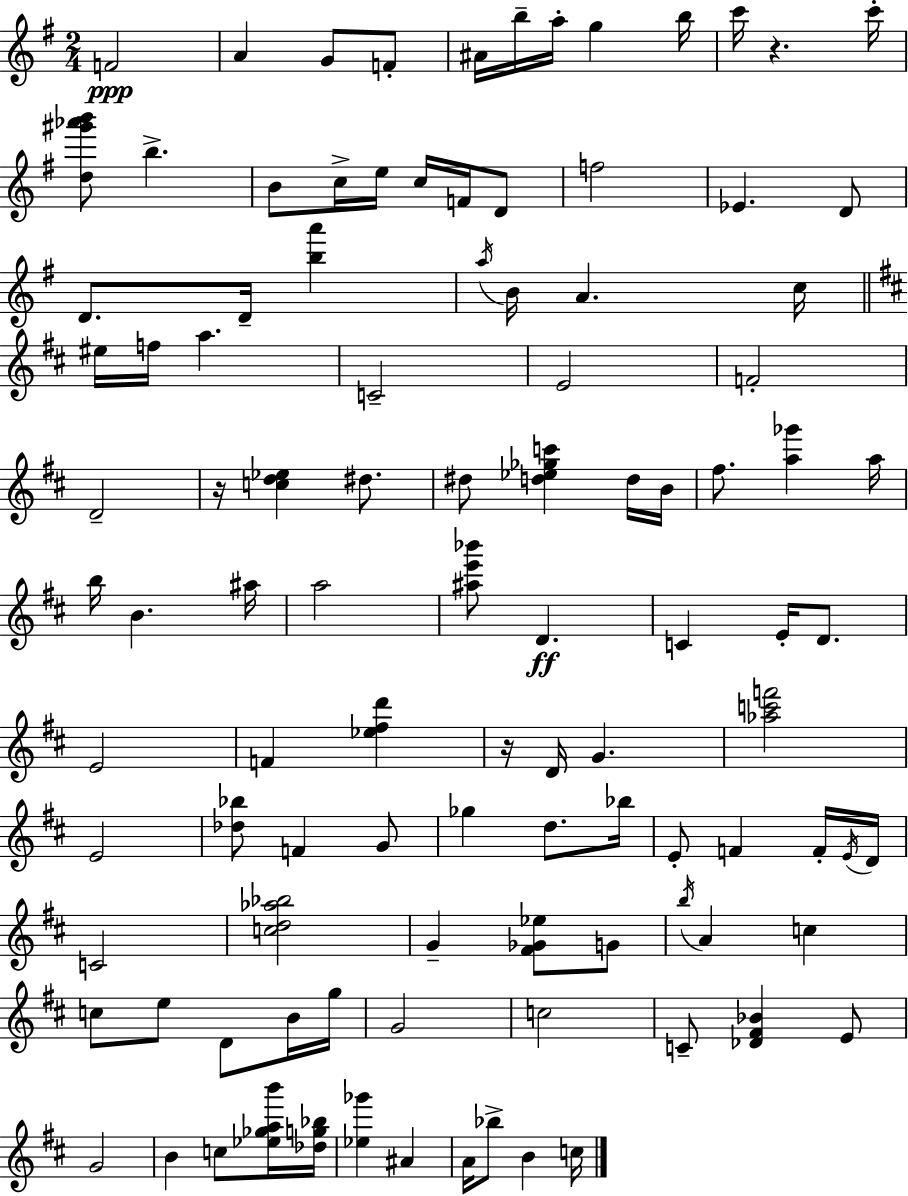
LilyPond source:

{
  \clef treble
  \numericTimeSignature
  \time 2/4
  \key g \major
  f'2\ppp | a'4 g'8 f'8-. | ais'16 b''16-- a''16-. g''4 b''16 | c'''16 r4. c'''16-. | \break <d'' gis''' aes''' b'''>8 b''4.-> | b'8 c''16-> e''16 c''16 f'16 d'8 | f''2 | ees'4. d'8 | \break d'8. d'16-- <b'' a'''>4 | \acciaccatura { a''16 } b'16 a'4. c''16 | \bar "||" \break \key d \major eis''16 f''16 a''4. | c'2-- | e'2 | f'2-. | \break d'2-- | r16 <c'' d'' ees''>4 dis''8. | dis''8 <d'' ees'' ges'' c'''>4 d''16 b'16 | fis''8. <a'' ges'''>4 a''16 | \break b''16 b'4. ais''16 | a''2 | <ais'' e''' bes'''>8 d'4.\ff | c'4 e'16-. d'8. | \break e'2 | f'4 <ees'' fis'' d'''>4 | r16 d'16 g'4. | <aes'' c''' f'''>2 | \break e'2 | <des'' bes''>8 f'4 g'8 | ges''4 d''8. bes''16 | e'8-. f'4 f'16-. \acciaccatura { e'16 } d'16 | \break c'2 | <c'' d'' aes'' bes''>2 | g'4-- <fis' ges' ees''>8 g'8 | \acciaccatura { b''16 } a'4 c''4 | \break c''8 e''8 d'8 b'16 g''16 | g'2 | c''2 | c'8-- <des' fis' bes'>4 e'8 | \break g'2 | b'4 c''8 <ees'' ges'' a'' b'''>16 <des'' g'' bes''>16 | <ees'' ges'''>4 ais'4 | a'16 bes''8-> b'4 c''16 | \break \bar "|."
}